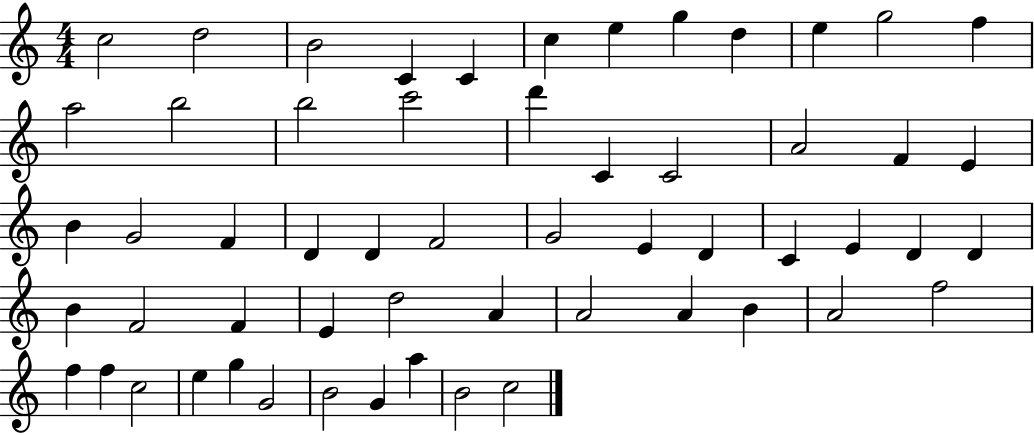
C5/h D5/h B4/h C4/q C4/q C5/q E5/q G5/q D5/q E5/q G5/h F5/q A5/h B5/h B5/h C6/h D6/q C4/q C4/h A4/h F4/q E4/q B4/q G4/h F4/q D4/q D4/q F4/h G4/h E4/q D4/q C4/q E4/q D4/q D4/q B4/q F4/h F4/q E4/q D5/h A4/q A4/h A4/q B4/q A4/h F5/h F5/q F5/q C5/h E5/q G5/q G4/h B4/h G4/q A5/q B4/h C5/h